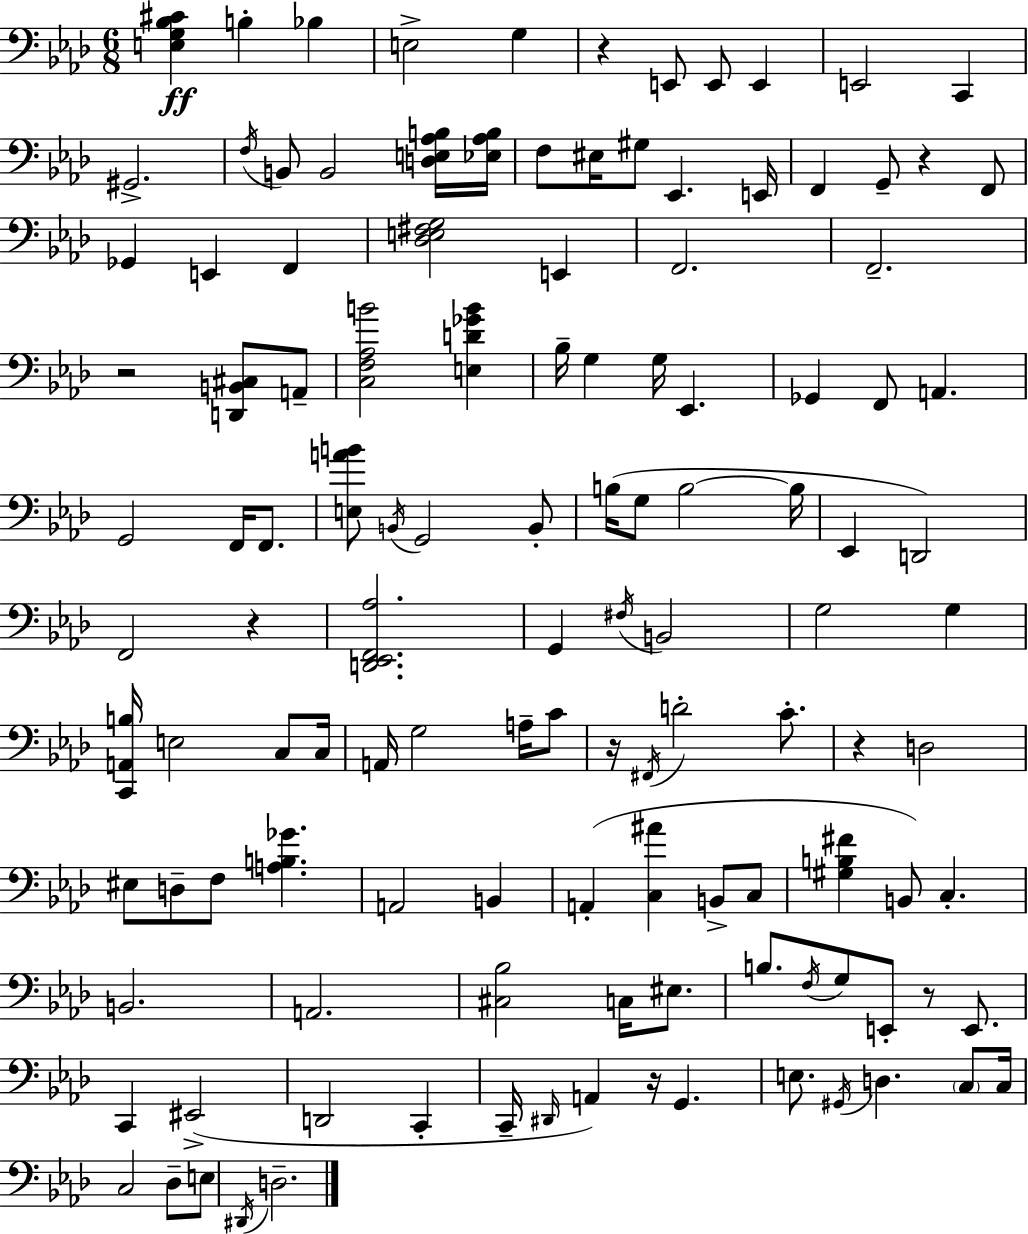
[E3,G3,Bb3,C#4]/q B3/q Bb3/q E3/h G3/q R/q E2/e E2/e E2/q E2/h C2/q G#2/h. {F3/s} B2/e B2/h [D3,E3,Ab3,B3]/s [Eb3,Ab3,B3]/s F3/e E#3/s G#3/e Eb2/q. E2/s F2/q G2/e R/q F2/e Gb2/q E2/q F2/q [Db3,E3,F#3,G3]/h E2/q F2/h. F2/h. R/h [D2,B2,C#3]/e A2/e [C3,F3,Ab3,B4]/h [E3,D4,Gb4,B4]/q Bb3/s G3/q G3/s Eb2/q. Gb2/q F2/e A2/q. G2/h F2/s F2/e. [E3,A4,B4]/e {B2/s} G2/h B2/e B3/s G3/e B3/h B3/s Eb2/q D2/h F2/h R/q [D2,Eb2,F2,Ab3]/h. G2/q {F#3/s} B2/h G3/h G3/q [C2,A2,B3]/s E3/h C3/e C3/s A2/s G3/h A3/s C4/e R/s {F#2/s} D4/h C4/e. R/q D3/h E#3/e D3/e F3/e [A3,B3,Gb4]/q. A2/h B2/q A2/q [C3,A#4]/q B2/e C3/e [G#3,B3,F#4]/q B2/e C3/q. B2/h. A2/h. [C#3,Bb3]/h C3/s E#3/e. B3/e. {F3/s} G3/e E2/e R/e E2/e. C2/q E#2/h D2/h C2/q C2/s {D#2/s} A2/q R/s G2/q. E3/e. {G#2/s} D3/q. C3/e C3/s C3/h Db3/e E3/e {D#2/s} D3/h.